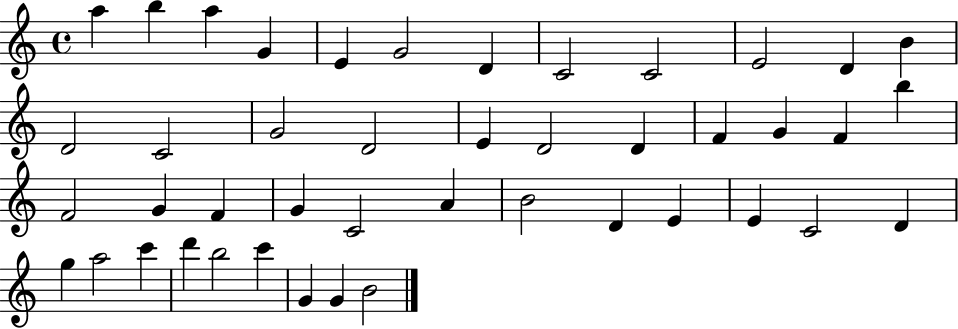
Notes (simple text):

A5/q B5/q A5/q G4/q E4/q G4/h D4/q C4/h C4/h E4/h D4/q B4/q D4/h C4/h G4/h D4/h E4/q D4/h D4/q F4/q G4/q F4/q B5/q F4/h G4/q F4/q G4/q C4/h A4/q B4/h D4/q E4/q E4/q C4/h D4/q G5/q A5/h C6/q D6/q B5/h C6/q G4/q G4/q B4/h